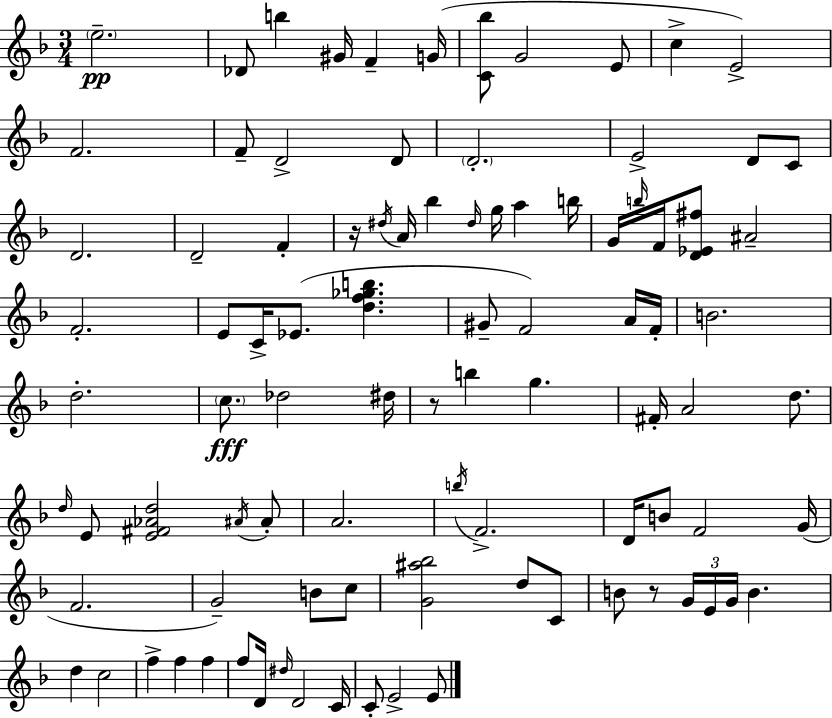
E5/h. Db4/e B5/q G#4/s F4/q G4/s [C4,Bb5]/e G4/h E4/e C5/q E4/h F4/h. F4/e D4/h D4/e D4/h. E4/h D4/e C4/e D4/h. D4/h F4/q R/s {D#5/s} A4/s Bb5/q {D#5/s} G5/s A5/q B5/s G4/s {B5/s} F4/s [D4,Eb4,F#5]/e A#4/h F4/h. E4/e C4/s Eb4/e. [D5,F5,Gb5,B5]/q. G#4/e F4/h A4/s F4/s B4/h. D5/h. C5/e. Db5/h D#5/s R/e B5/q G5/q. F#4/s A4/h D5/e. {D5/s} E4/e [E4,F#4,Ab4,D5]/h {A#4/s} A#4/e A4/h. {B5/s} F4/h. D4/s B4/e F4/h G4/s F4/h. G4/h B4/e C5/e [G4,A#5,Bb5]/h D5/e C4/e B4/e R/e 3(G4/s E4/s G4/s) B4/q. D5/q C5/h F5/q F5/q F5/q F5/e D4/s {D#5/s} D4/h C4/s C4/e E4/h E4/e